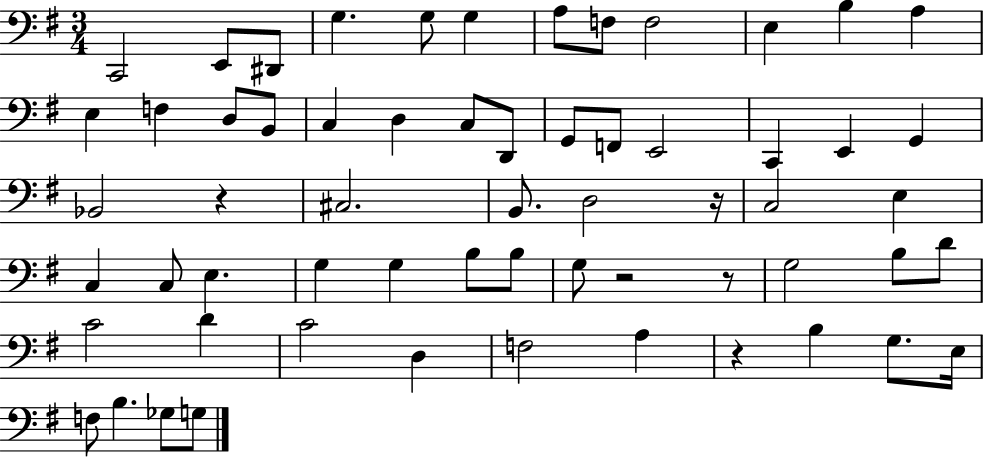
X:1
T:
M:3/4
L:1/8
K:G clef=bass
C,,4 E,, ^D,, | G,3 G, G,2 | A, =F, =F,4 | E,2 B,2 A,2 |
E,2 =F,2 D, B,, | C,2 D,2 C, D,, | G,, =F,, E,,4 | C,,2 E,,2 G,,2 |
_B,,4 z2 | ^C,6 | B,,3/2 D,4 z/2 | C,4 E,2 |
C,2 C, E,3 | G,2 G,2 B, B, | G, z4 z | G,4 B, D |
C4 D2 | C4 D,2 | =F,4 A,2 | z2 B,2 G,3/2 E,/2 |
=F, B,3 _G, =G, |]